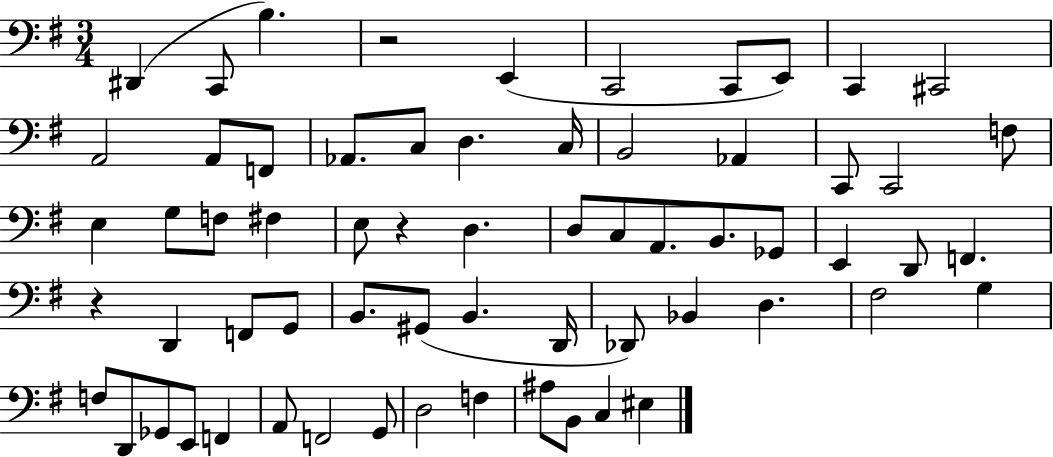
{
  \clef bass
  \numericTimeSignature
  \time 3/4
  \key g \major
  dis,4( c,8 b4.) | r2 e,4( | c,2 c,8 e,8) | c,4 cis,2 | \break a,2 a,8 f,8 | aes,8. c8 d4. c16 | b,2 aes,4 | c,8 c,2 f8 | \break e4 g8 f8 fis4 | e8 r4 d4. | d8 c8 a,8. b,8. ges,8 | e,4 d,8 f,4. | \break r4 d,4 f,8 g,8 | b,8. gis,8( b,4. d,16 | des,8) bes,4 d4. | fis2 g4 | \break f8 d,8 ges,8 e,8 f,4 | a,8 f,2 g,8 | d2 f4 | ais8 b,8 c4 eis4 | \break \bar "|."
}